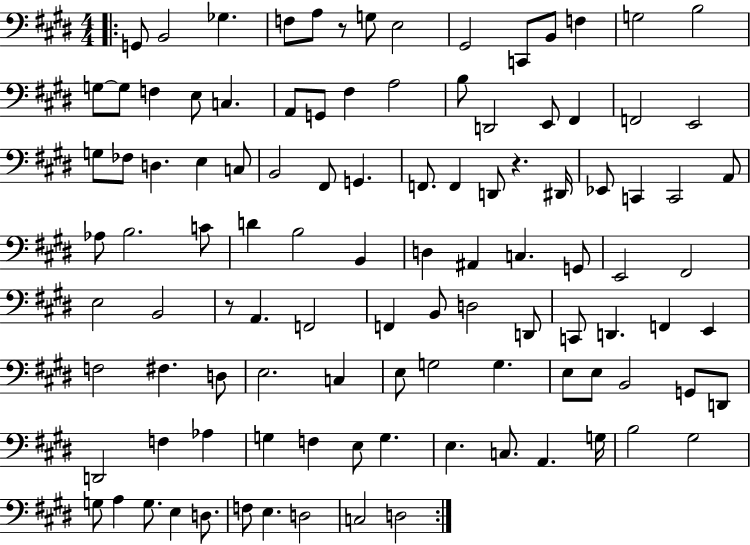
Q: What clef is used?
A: bass